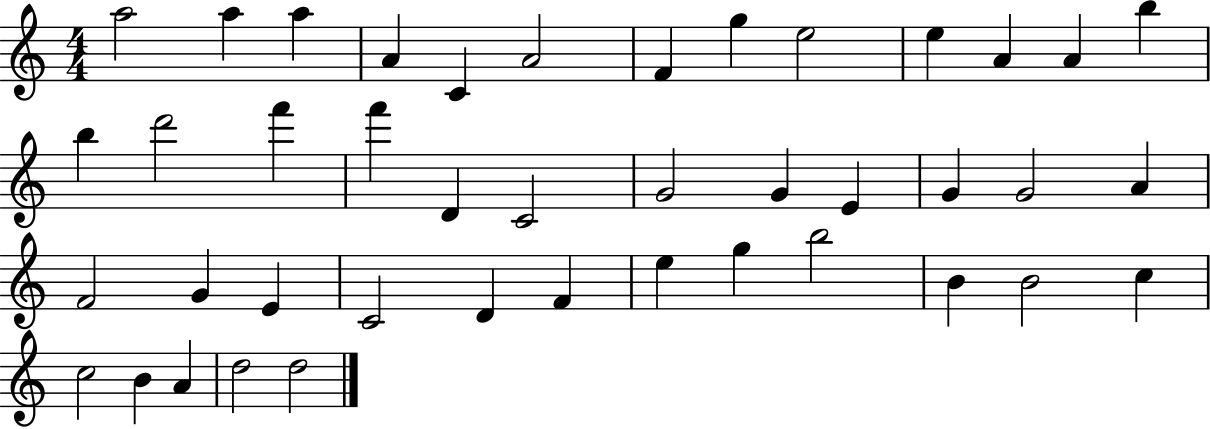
X:1
T:
M:4/4
L:1/8
K:C
a4 a2 a2 | A2 C2 A4 | F2 g2 e4 | e2 A2 A2 b2 |
b2 d'4 f'2 | f'2 D2 C4 | G4 G2 E2 | G2 G4 A2 |
F4 G2 E2 | C4 D2 F2 | e2 g2 b4 | B2 B4 c2 |
c4 B2 A2 | d4 d4 |]